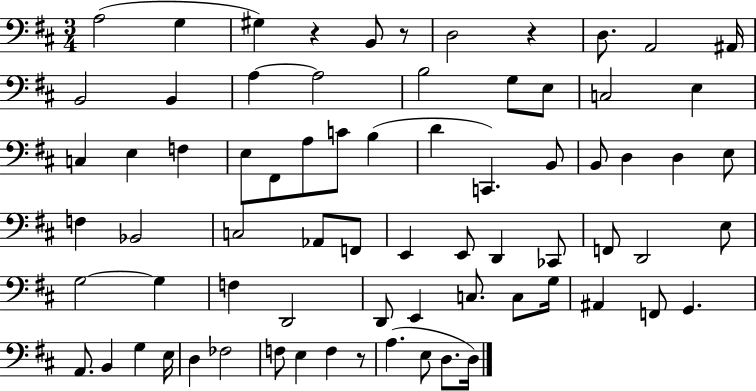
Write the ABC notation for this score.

X:1
T:
M:3/4
L:1/8
K:D clef=bass
(A,4 G,2 | ^G,2) z2 B,, z | D,4 z2 | D,3/2 A,,4 ^A,,/2 |
B,,4 B,,2 | A,2- A,4 | B,4 G, E, | =C,4 E,2 |
=C,2 E,2 =F,2 | E, F,, A, =C (B,2 | D2 =C,,3) B,, | B,, D,2 D,2 E, |
=F,2 _B,,4 | =C,4 _A,, =F,, | E,,2 E,, D,,2 _C,, | =F,, D,,4 E, |
G,4- G,2 | =F,2 D,,4 | D,, E,,2 =C,3/2 =C, G,/2 | ^A,,2 =F,, G,,3 |
A,,3/2 B,,2 G,2 E,/2 | D,2 _F,4 | =F, E,2 =F,2 z | (A,3 E, D,3/2 D,/2) |]